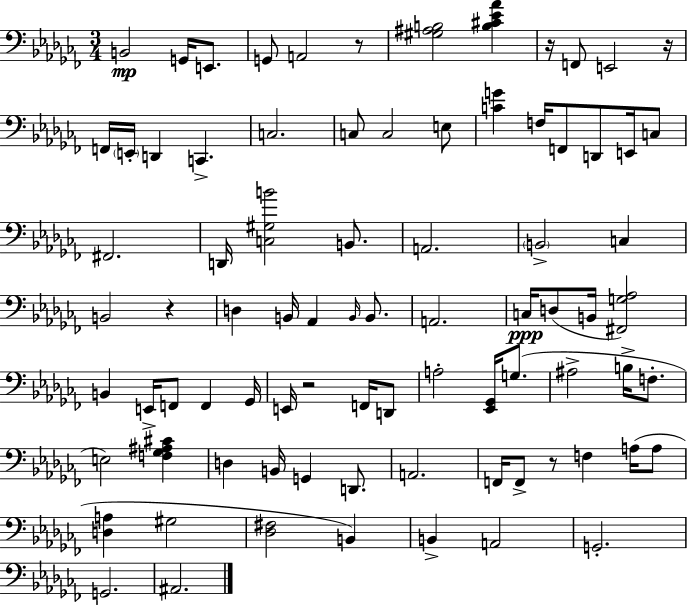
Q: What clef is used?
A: bass